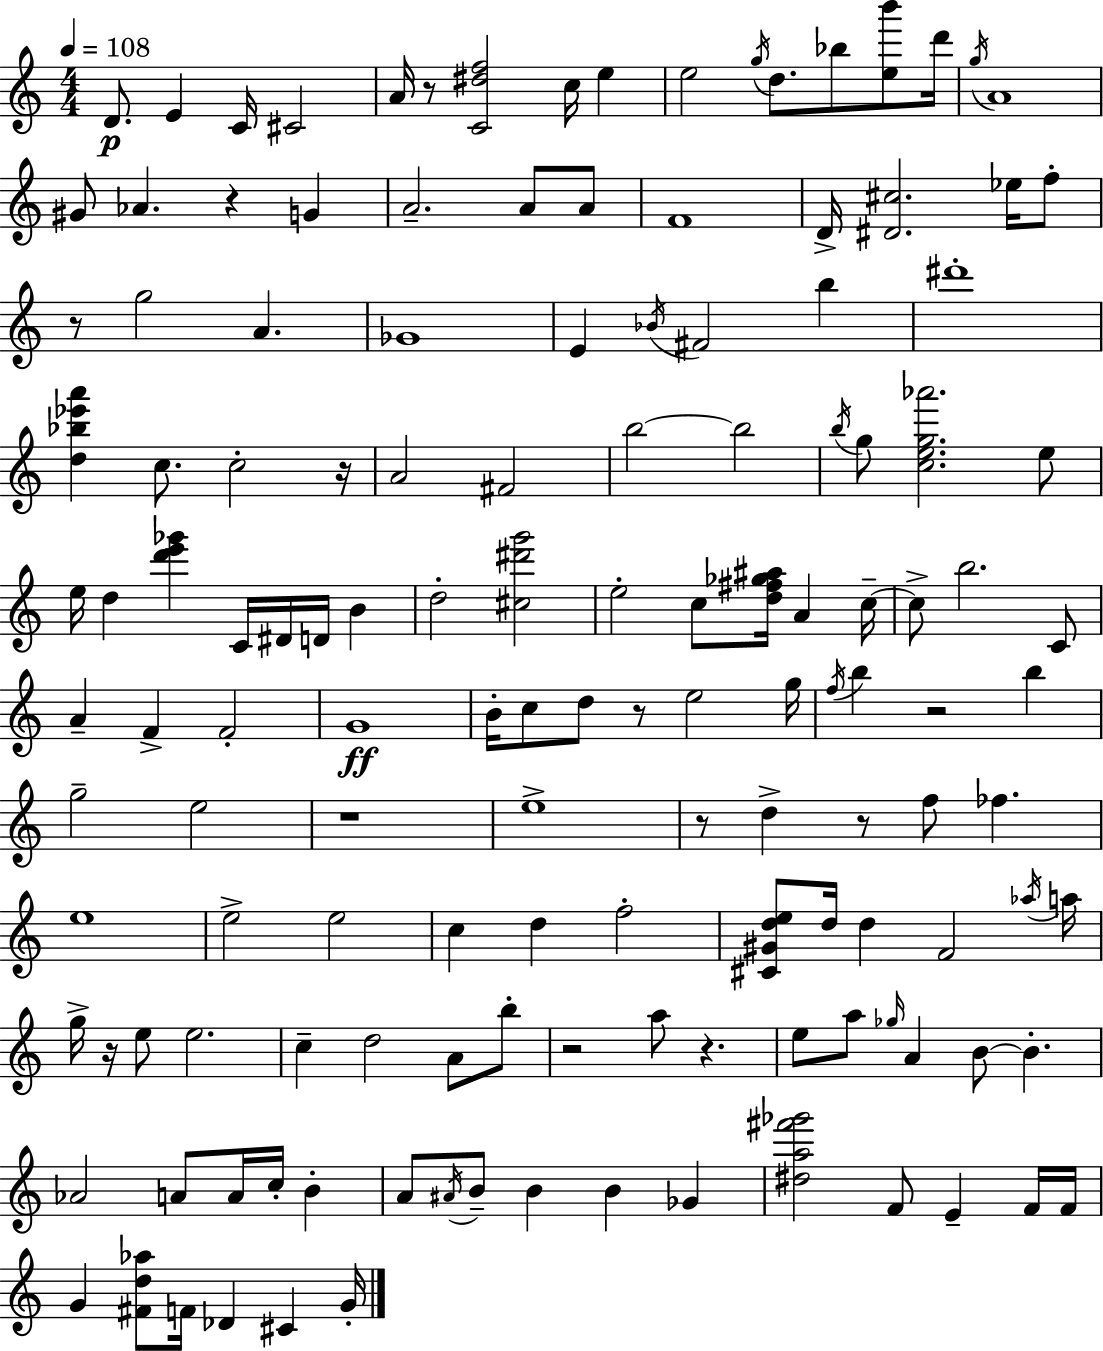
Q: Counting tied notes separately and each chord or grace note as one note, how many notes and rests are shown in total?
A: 141